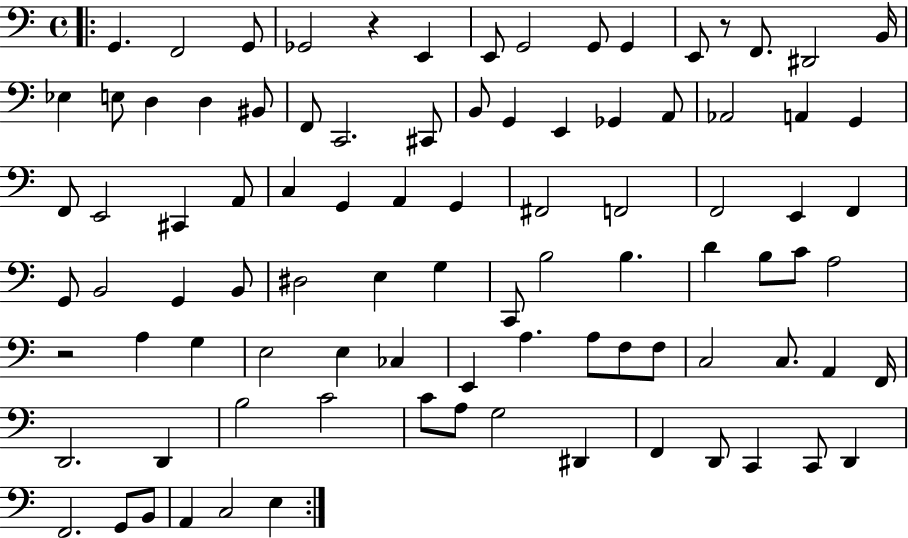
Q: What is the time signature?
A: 4/4